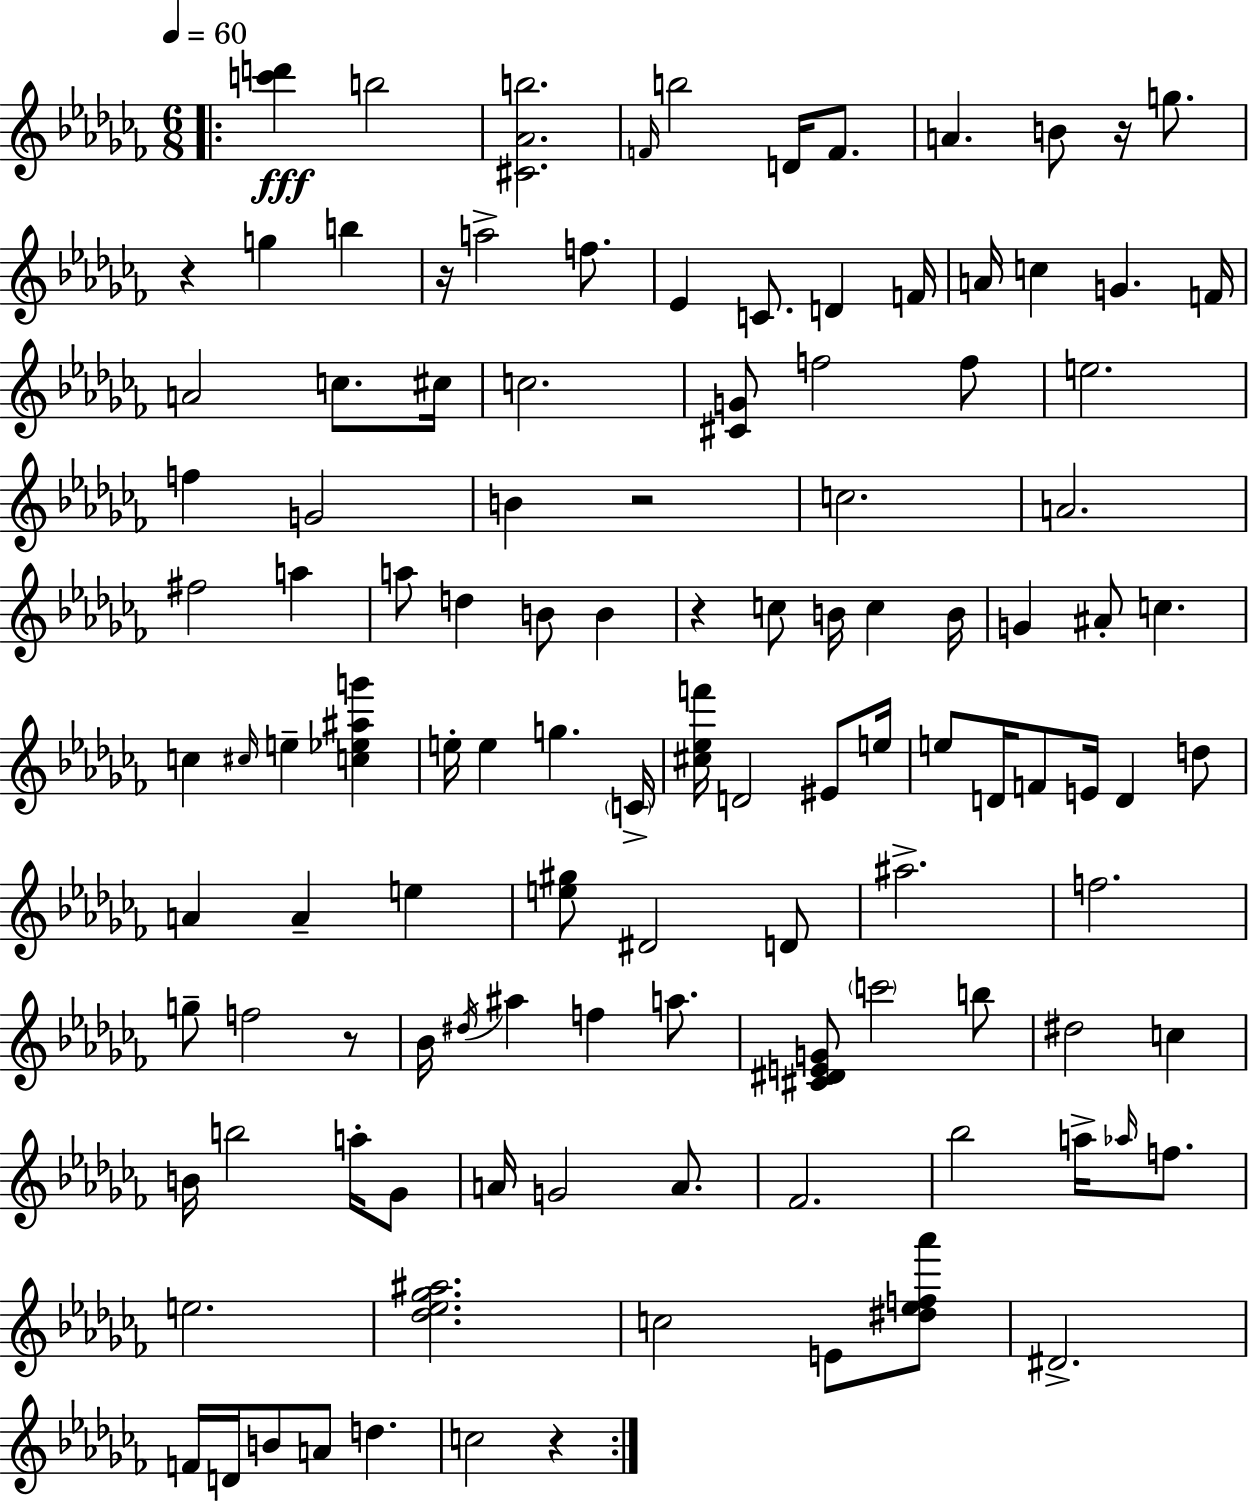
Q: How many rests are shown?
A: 7